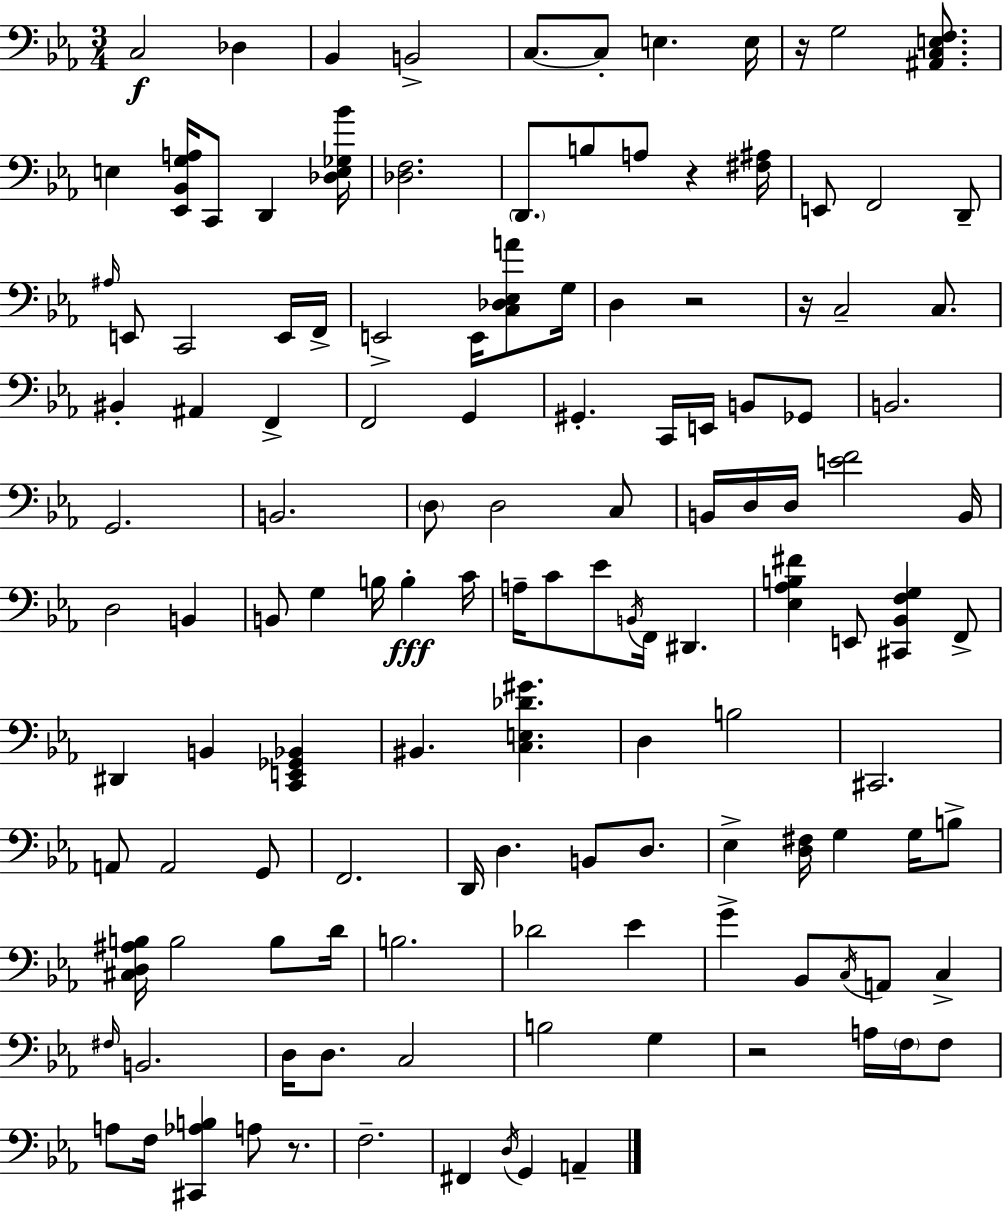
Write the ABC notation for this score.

X:1
T:
M:3/4
L:1/8
K:Eb clef=bass
!f!C,4 _D,2 | B,,2 !accent!=B,,4 | C,3/2- .C, =E,3 =E,/2 | z/2 G,4 [^A,,C,=E,F,]3/2 |
=E,2 [_E,,B,,G,=A,]/2 C,, D,,2 [_D,=E,_G,B]/2 | [_D,F,]6 | D,,3/2 =B, =A, z2 [^F,^A,]/2 | =E,, F,,4 !tenuto!D,, |
{^A,/2} =E,, C,,4 =E,,/2 !accent!F,,/2 | !accent!=E,,4 =E,,/2 [C,_D,_E,=A] G,/2 | D,2 z4 | z/2 !tenuto!C,4 C,3/2 |
.^B,,2 ^A,,2 !accent!F,,2 | F,,4 G,,2 | .^G,,3 C,,/2 =E,,/2 =B,, _G,, | =B,,6 |
G,,6 | =B,,6 | D, D,4 C, | =B,,/2 D,/2 D,/2 [=EF]4 =B,,/2 |
D,4 =B,,2 | =B,, G,2 =B,/2 !fff!.=B,2 C/2 | !tenuto!=A,/2 C E {/=B,,/2} F,,/2 ^D,,3 | [E,A,=B,^F]2 =E,, [^C,,_B,,=F,G,]2 !accent!=F,, |
^D,,2 =B,,2 [C,,=E,,_G,,_B,,]2 | ^B,,3 [C,=E,_D^G]3 | D,2 =B,4 | ^C,,6 |
=A,, =A,,4 G,, | F,,6 | D,,/2 D,3 =B,, D,3/2 | !accent!E,2 [D,^F,]/2 G,2 G,/2 !accent!=B, |
[^C,D,^A,=B,]/2 =B,4 =B, D/2 | =B,6 | _D4 E2 | !accent!G2 B,, {/C,/2} =A,, !accent!C,2 |
{^F,/2} =B,,6 | D,/2 D,3/2 C,4 | =B,4 G,2 | z4 =A,/2 F,/2 F, |
=A, F,/2 [^C,,_A,=B,]2 =A, z3/2 | !tenuto!F,6 | ^F,,2 {/D,/2} G,,2 !tenuto!=A,,2 |]